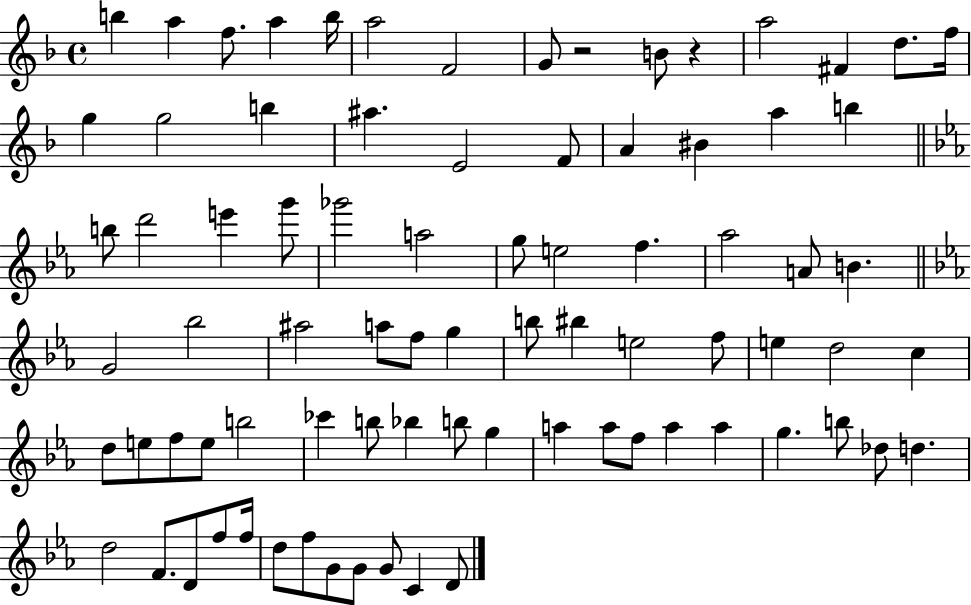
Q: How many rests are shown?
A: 2